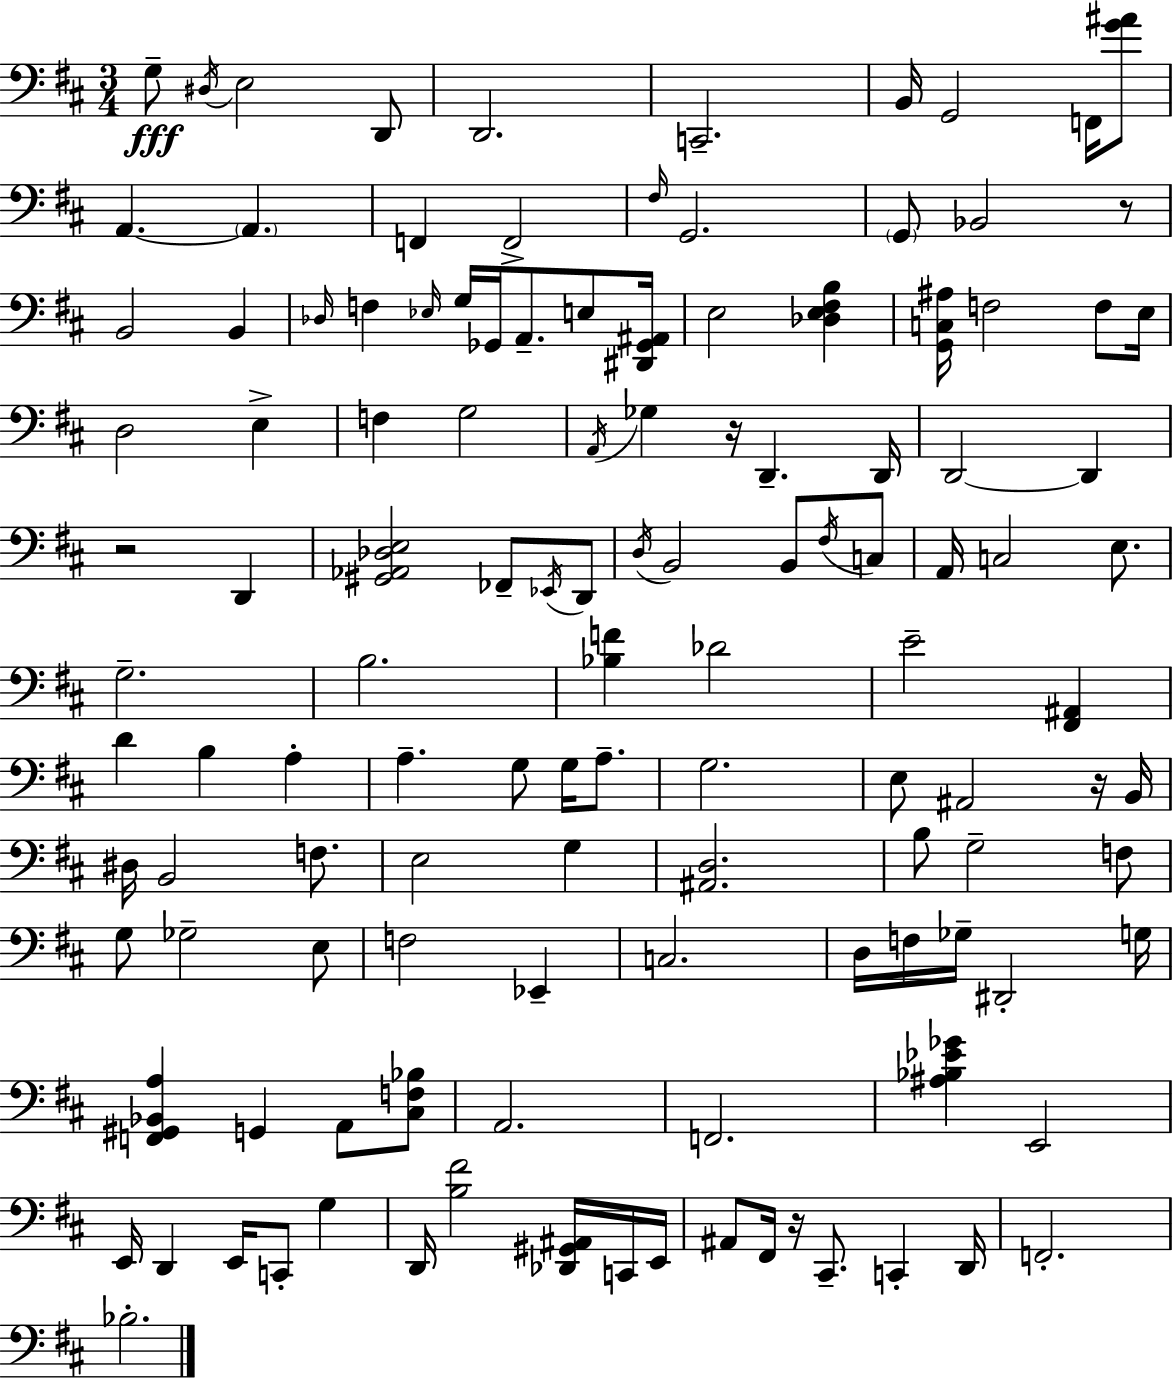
X:1
T:
M:3/4
L:1/8
K:D clef=bass
!fff!!tenuto!G, {/^D,/2} E,4 =D,, | D,,6 | !tenuto!=C,,6 | B,,/2 G,,4 =F,,/2 [G^A] |
A,,3- A,,3 | =F,,2 !accent!=F,,4 | {F,/2} G,,6 | G,, _B,,4 z |
B,,4 B,,2 | {_D,/2} =F,2 {_E,/2} G,/2 _G,,/2 !tenuto!A,,3/2 =E, [^D,,_G,,^A,,]/2 | E,4 [_D,E,F,B,]2 | [G,,=C,^A,]/2 =F,4 =F, E,/2 |
D,4 !accent!E,2 | =F,2 G,4 | {/A,,/2} _G,2 z/2 !tenuto!D,,3 D,,/2 | D,,4- D,,2 |
z4 D,,2 | [^G,,_A,,_D,E,]4 !tenuto!_F,, {/_E,,/2} =D,, | {/D,/2} B,,4 B,, {/F,/2} =C, | A,,/2 =C,4 E,3/2 |
!tenuto!G,6 | B,6 | [_B,=F]2 _D4 | !tenuto!E4 [F,,^A,,]2 |
D2 B,2 .A,2 | !tenuto!A,3 G, G,/2 !tenuto!A,3/2 | G,6 | E, ^A,,4 z/2 B,,/2 |
^D,/2 B,,4 =F,3/2 | E,4 G,2 | [^A,,D,]6 | B, !tenuto!G,4 =F, |
G, !tenuto!_G,4 E, | =F,4 !tenuto!_E,,2 | =C,6 | D,/2 =F,/2 !tenuto!_G,/2 .^D,,4 =G,/2 |
[=F,,^G,,_B,,A,]2 =G,,2 A,, [C,=F,_B,] | A,,6 | =F,,6 | [^A,_B,_E_G]2 =E,,4 |
E,,/2 D,,2 E,,/2 .=C,, G,2 | D,,/2 [B,F]4 [_D,,^G,,^A,,]/2 =C,,/2 E,,/2 | ^A,, F,,/2 z/2 !tenuto!C,,3/2 .=C,,2 D,,/2 | .=F,,6 |
._B,6 |]